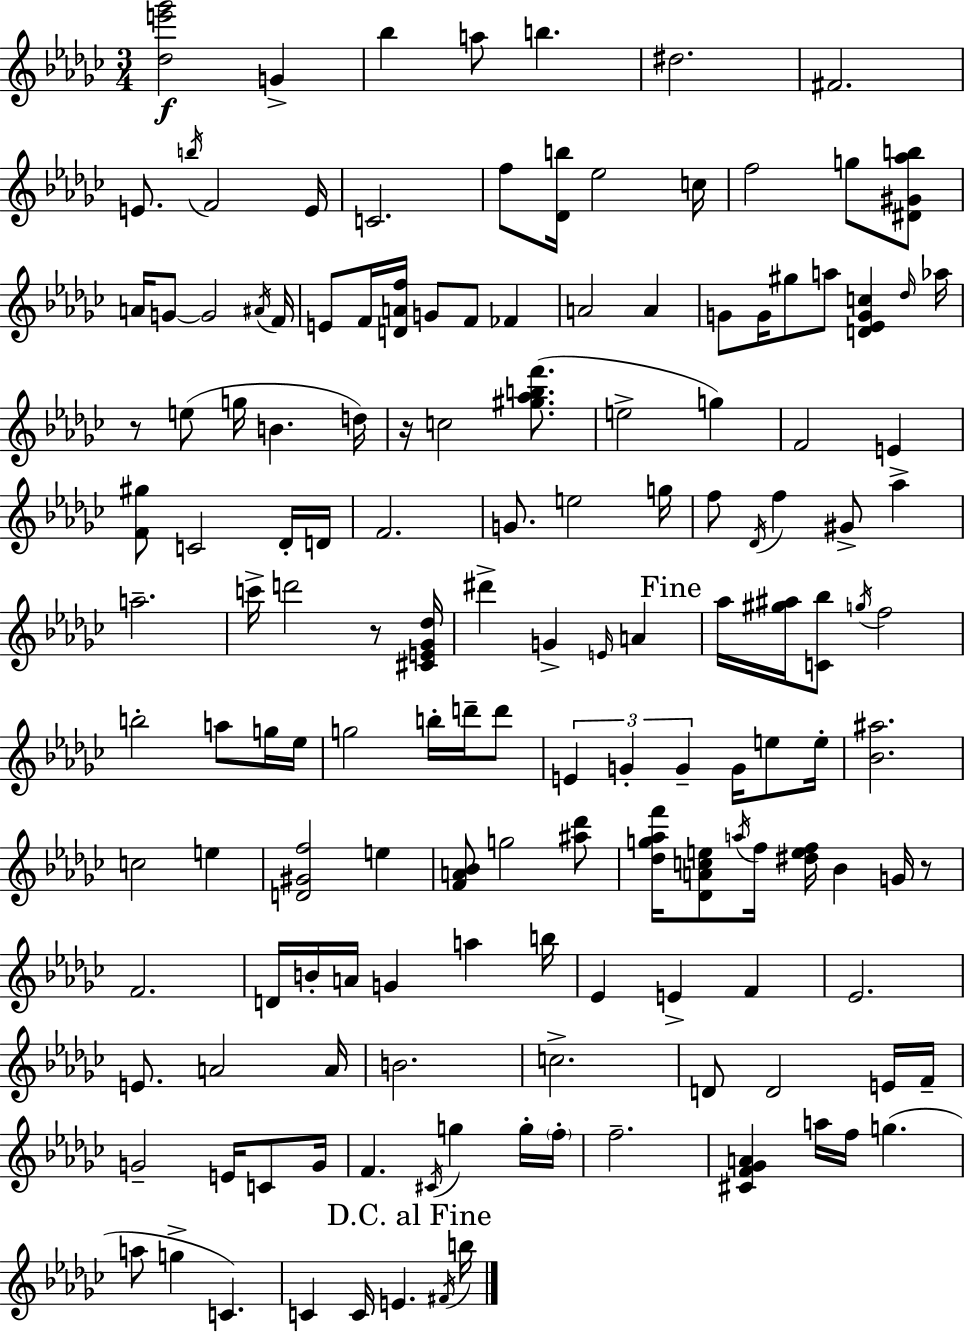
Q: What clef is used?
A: treble